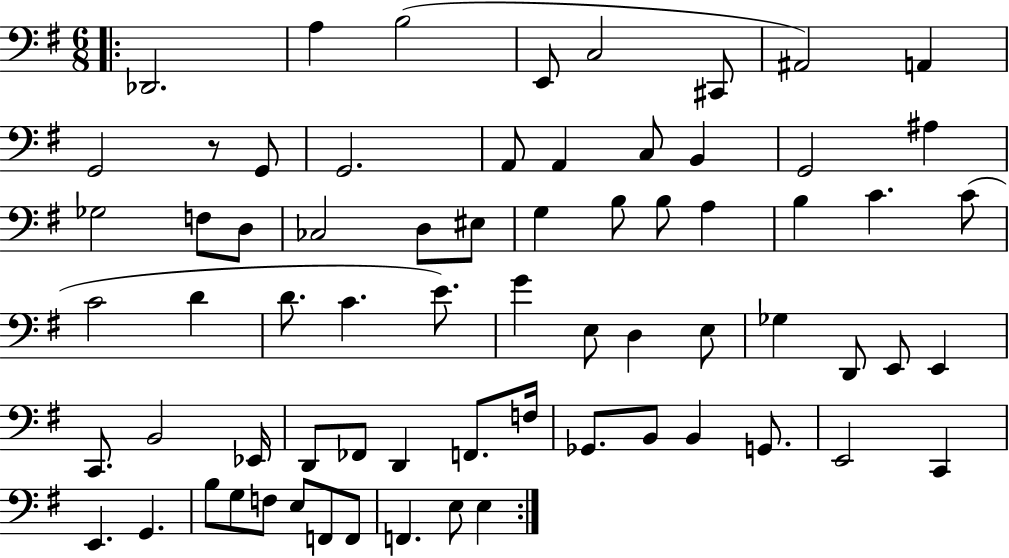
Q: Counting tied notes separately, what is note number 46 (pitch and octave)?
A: Eb2